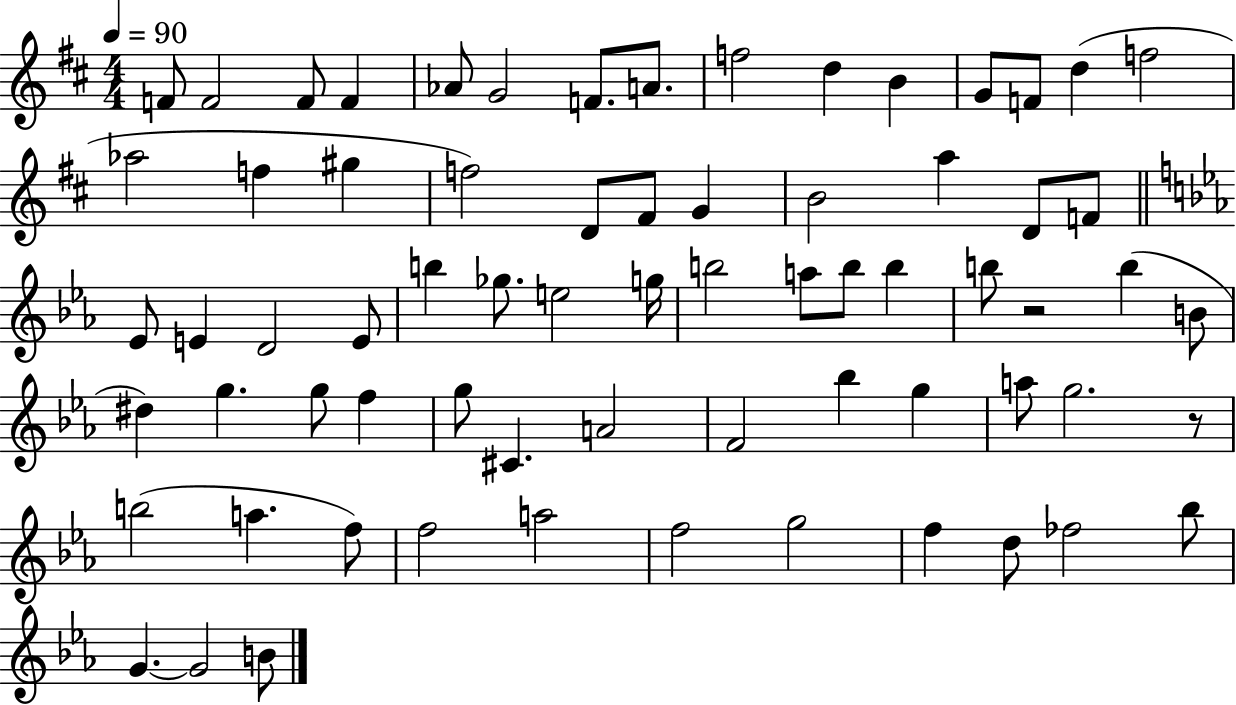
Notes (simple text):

F4/e F4/h F4/e F4/q Ab4/e G4/h F4/e. A4/e. F5/h D5/q B4/q G4/e F4/e D5/q F5/h Ab5/h F5/q G#5/q F5/h D4/e F#4/e G4/q B4/h A5/q D4/e F4/e Eb4/e E4/q D4/h E4/e B5/q Gb5/e. E5/h G5/s B5/h A5/e B5/e B5/q B5/e R/h B5/q B4/e D#5/q G5/q. G5/e F5/q G5/e C#4/q. A4/h F4/h Bb5/q G5/q A5/e G5/h. R/e B5/h A5/q. F5/e F5/h A5/h F5/h G5/h F5/q D5/e Fb5/h Bb5/e G4/q. G4/h B4/e